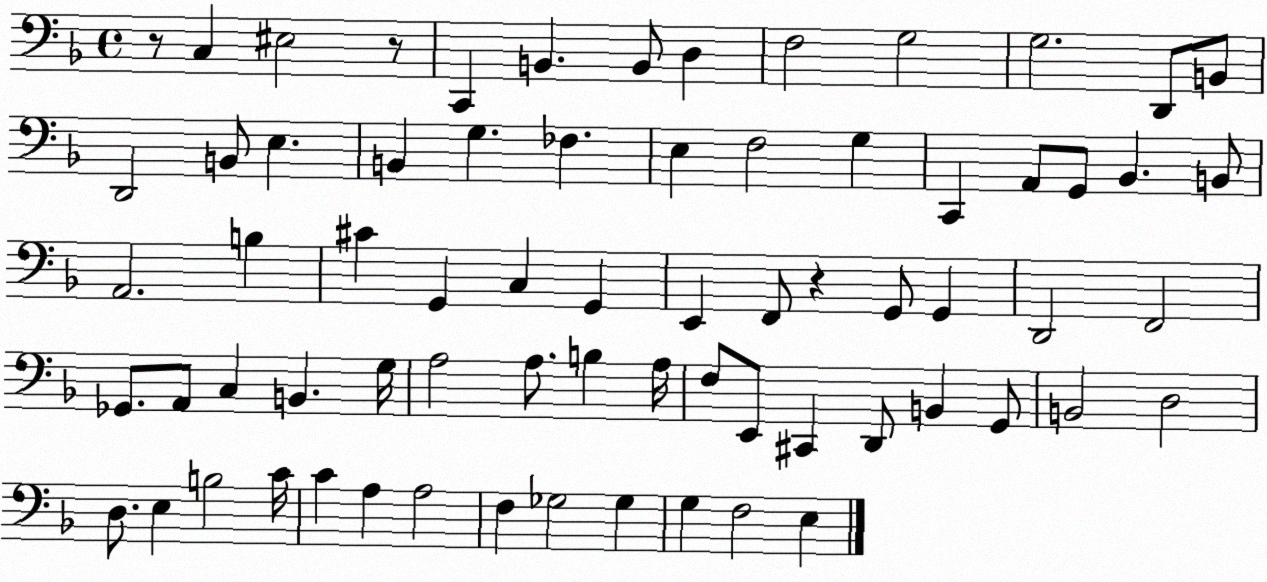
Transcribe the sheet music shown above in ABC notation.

X:1
T:
M:C
L:1/8
K:F clef=bass
z C,2 ^E,4 z | C,,2 =B,,3 =B,, D,2 | F,4 G,4 | G,6 D,, =B,, |
D,,4 =B,, E,3 | =B,,2 G,3 _F,3 | E,2 F,4 G,2 | C,,2 A,, G,, B,,3 =B,, |
A,,6 =B,2 | ^C2 G,,2 =C,2 G,,2 | E,,2 F,, z2 G,, G,,2 | D,,4 F,,4 |
_G,,3/2 A,, C,2 =B,,3 =G,/2 | A,4 A,3/2 =B,2 A,/2 | F, E,, ^C,,2 D,, =B,,2 G,, | =B,,4 D,4 |
D,3/2 E,2 =B,4 C/2 | C2 A,2 A,4 | F,2 _G,4 _G,2 | G,2 F,4 E,2 |]